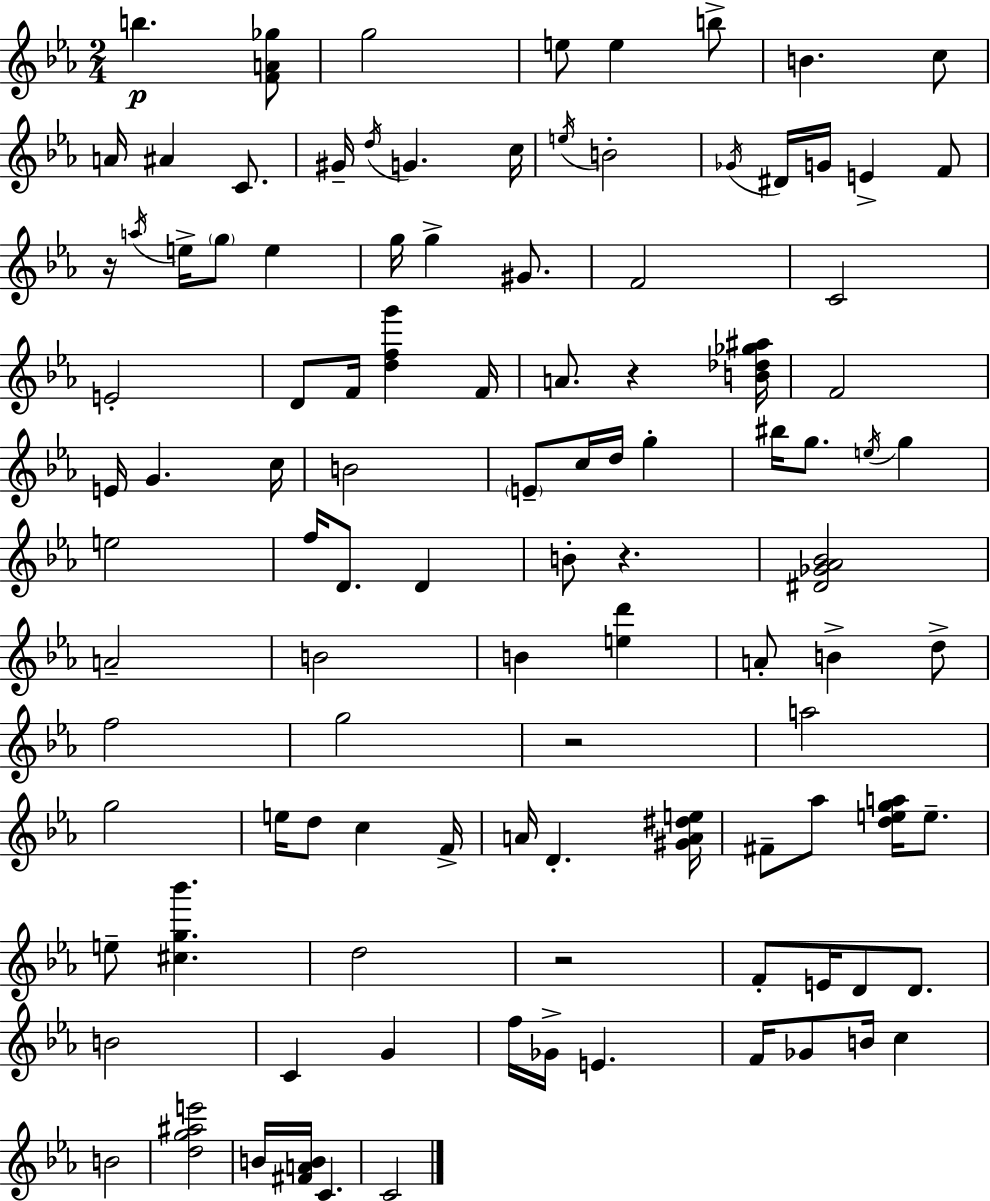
X:1
T:
M:2/4
L:1/8
K:Eb
!p!=b3 [F=A_g] | g4 | =e =e2 !accent!=b | =B3 c |
=A/2 ^A2 C3/2 | !tenuto!^G/2 {/d/2} =G3 c/2 | {/=e/2} .=B4 | {/_G/2} ^D/2 =G/2 !accent!=E2 F |
z/2 {/=a/2} !accent!=e/2 g =e2 | g/2 !accent!g2 ^G3/2 | F4 | C4 |
.=E4 | D F/2 [dfg']2 F/2 | =A3/2 z2 [=B_d_g^a]/2 | F4 |
=E/2 G3 c/2 | =B4 | !tenuto!=E c/2 d/2 .g2 | ^b/2 g3/2 {/=e/2} g2 |
=e4 | f/2 D3/2 D2 | .=B z3 | [^D_GAB]4 |
!tenuto!=A4 | =B4 | =B2 [=ed']2 | .=A !accent!=B2 !accent!d |
f4 | g4 | z4 | =a4 |
g4 | =e/2 d c2 !accent!F/2 | =A/2 .D3 [^G=A^d=e]/2 | !tenuto!^F a [d=eg=a]/2 !tenuto!=e3/2 |
!tenuto!=e [^cgb']3 | d4 | z4 | .F =E/2 D D3/2 |
=B4 | C2 G2 | f/2 !accent!_G/2 =E3 | F/2 _G =B/2 c2 |
=B4 | [dg^a=e']4 | =B/2 [^F=A=B]/2 C3 | C4 |]